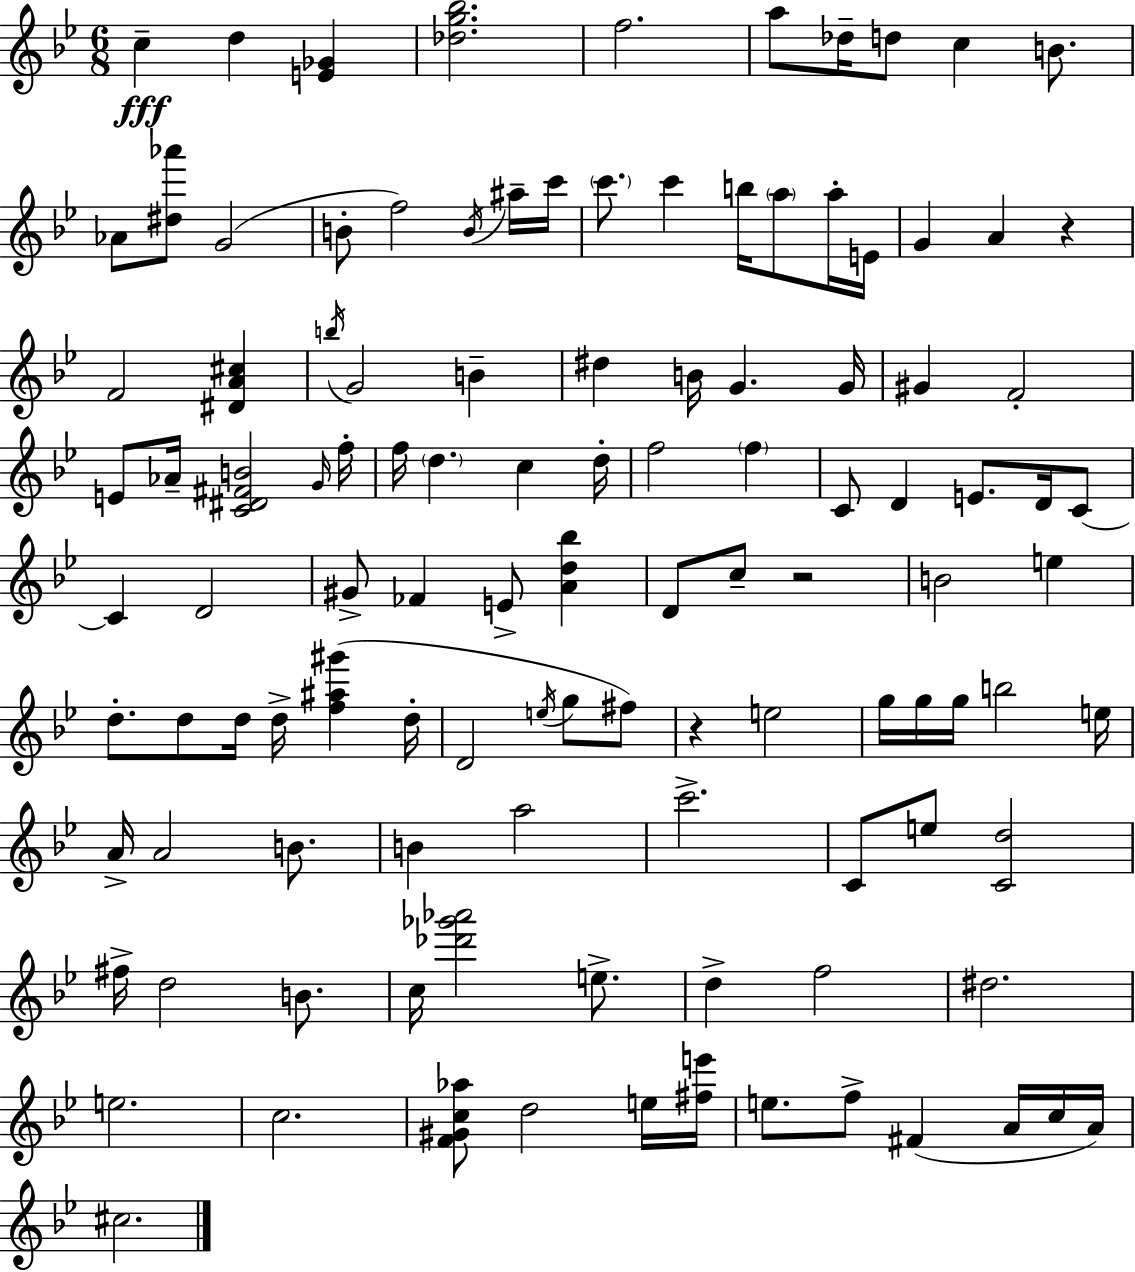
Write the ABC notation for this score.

X:1
T:
M:6/8
L:1/8
K:Bb
!fff!!tenuto!c2 d2 [=E_G]2 | [_dgb]6 | f6 | a !tenuto!_d/2 =d c2 =B3/2 |
_A [^d_a'] (G4 | .=B f4) {/=B/2} !tenuto!^a/2 c'/2 | c'3/2 c'2 =b/2 a .a/2 =E/2 | G2 A2 z2 |
F4 [^DA^c]2 | {/=b/2} G4 !tenuto!=B2 | ^d2 =B/2 G3 G/2 | ^G2 .F4 |
=E !tenuto!_A/2 [C^D^F=B]4 {G/2} .=f/2 | f/2 d3 c2 .d/2 | f4 f2 | C D2 =E3/2 D/2 C- |
C2 D4 | !accent!^G _F2 !accent!=E [Adb]2 | D !tenuto!c z4 | =B4 =e2 |
.d3/2 d d/2 !accent!d/2 ([f^a^g']2 .d/2 | D4 {/=e/2} g ^f) | z2 =e4 | g/2 g/2 g/2 =b4 =e/2 |
!accent!A/2 A4 =B3/2 | =B2 a4 | !accent!c'6 | C =e [Cd]4 |
!accent!^f/2 d4 =B3/2 | c/2 [_d'_g'_a']4 !accent!=e3/2 | !accent!d2 f4 | ^d6 |
=e6 | c6 | [F^Gc_a] d4 =e/2 [^f=e']/2 | =e3/2 !accent!f (^F2 A/2 c/2 A/2) |
^c6 |]